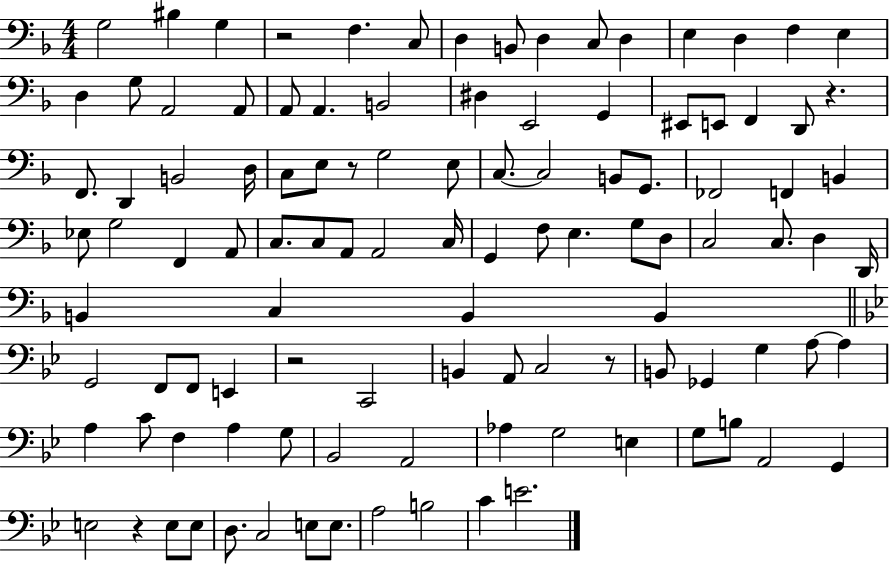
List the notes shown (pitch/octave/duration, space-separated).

G3/h B#3/q G3/q R/h F3/q. C3/e D3/q B2/e D3/q C3/e D3/q E3/q D3/q F3/q E3/q D3/q G3/e A2/h A2/e A2/e A2/q. B2/h D#3/q E2/h G2/q E#2/e E2/e F2/q D2/e R/q. F2/e. D2/q B2/h D3/s C3/e E3/e R/e G3/h E3/e C3/e. C3/h B2/e G2/e. Fb2/h F2/q B2/q Eb3/e G3/h F2/q A2/e C3/e. C3/e A2/e A2/h C3/s G2/q F3/e E3/q. G3/e D3/e C3/h C3/e. D3/q D2/s B2/q C3/q B2/q B2/q G2/h F2/e F2/e E2/q R/h C2/h B2/q A2/e C3/h R/e B2/e Gb2/q G3/q A3/e A3/q A3/q C4/e F3/q A3/q G3/e Bb2/h A2/h Ab3/q G3/h E3/q G3/e B3/e A2/h G2/q E3/h R/q E3/e E3/e D3/e. C3/h E3/e E3/e. A3/h B3/h C4/q E4/h.